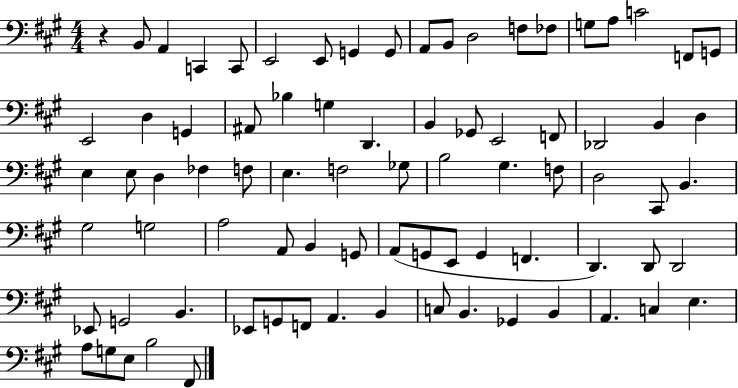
X:1
T:
M:4/4
L:1/8
K:A clef=bass
z2 B,, A,,2 =C,,2 =C,, | E,,4 E,, =G,,2 =G,, | A,, B,, D,4 =F, _F, | =G, A, =C4 =F,, =G,, |
E,,4 D,2 =G,,2 | ^A,, _B,2 =G,2 D,,3 | B,,2 _G,, E,,4 =F,, | _D,,4 B,,2 =D,2 |
E,2 E, D,2 _F,2 =F, | E,3 =F,4 _G, | B,4 G,3 =F, | D,4 C,, B,,3 |
G,4 =G,4 | A,4 A,, B,,2 =G,, | (A,, =G,, E,, =G,,2 =F,,3 | D,,3) D,, D,,4 |
_E,, =G,,4 B,,3 | _E,, =G,, =F,, A,,3 B,,2 | =C, B,,3 _G,,2 B,,2 | A,,3 =C,2 E,3 |
A, =G, E, B,4 F,, |]